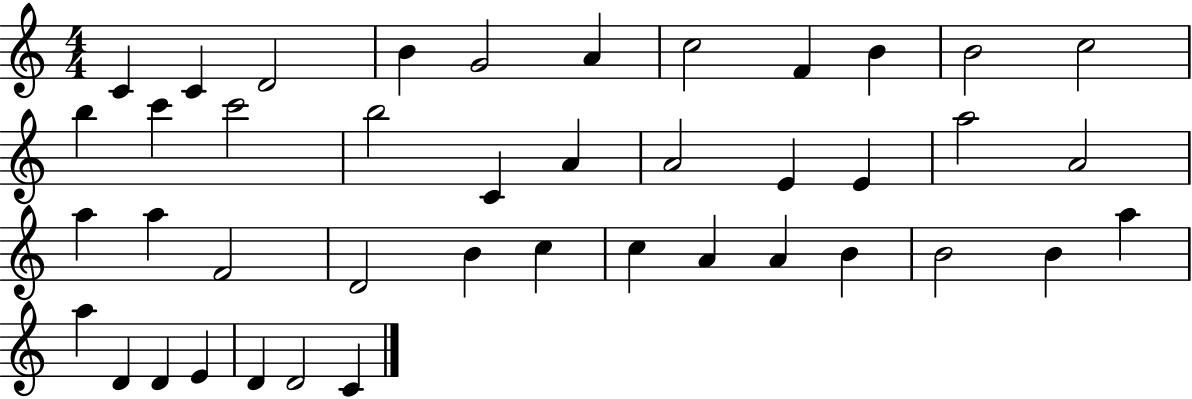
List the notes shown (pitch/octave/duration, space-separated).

C4/q C4/q D4/h B4/q G4/h A4/q C5/h F4/q B4/q B4/h C5/h B5/q C6/q C6/h B5/h C4/q A4/q A4/h E4/q E4/q A5/h A4/h A5/q A5/q F4/h D4/h B4/q C5/q C5/q A4/q A4/q B4/q B4/h B4/q A5/q A5/q D4/q D4/q E4/q D4/q D4/h C4/q